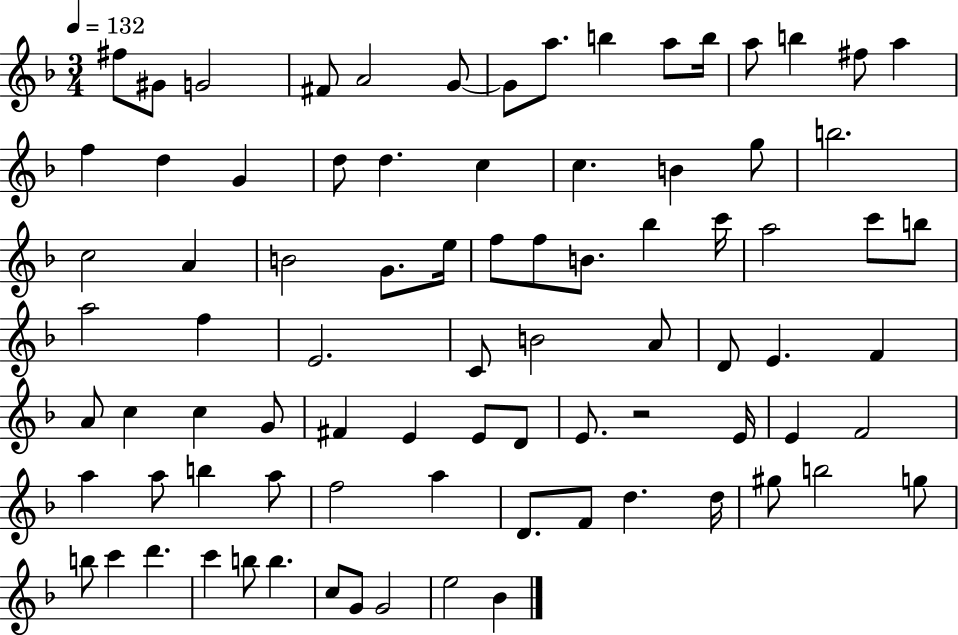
X:1
T:
M:3/4
L:1/8
Q:1/4=132
K:F
^f ^G =G4 | ^F A4 G- | G a3/2 =b2 a =b/2 | a =b2 ^f a2 |
f2 d2 G2 | d d3 c2 | c3 =B2 g | =b6 |
c4 A2 | =B4 G3/2 e/2 | f f =B3/2 _b2 c'/2 | a4 c' =b |
a4 f2 | E6 | C =B4 A | D E3 F2 |
A c2 c2 G | ^F2 E2 E D | E3/2 z4 E/2 | E2 F4 |
a2 a =b2 a | f4 a2 | D3/2 F d3 d/2 | ^g =b4 =g |
=b c'2 d'3 | c'2 =b =b3 | c G G4 | e4 B2 |]